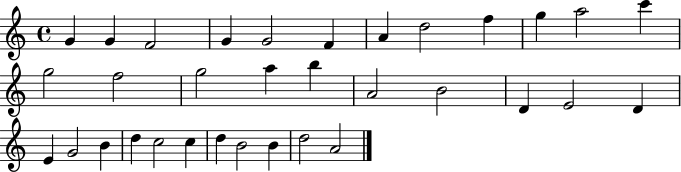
{
  \clef treble
  \time 4/4
  \defaultTimeSignature
  \key c \major
  g'4 g'4 f'2 | g'4 g'2 f'4 | a'4 d''2 f''4 | g''4 a''2 c'''4 | \break g''2 f''2 | g''2 a''4 b''4 | a'2 b'2 | d'4 e'2 d'4 | \break e'4 g'2 b'4 | d''4 c''2 c''4 | d''4 b'2 b'4 | d''2 a'2 | \break \bar "|."
}